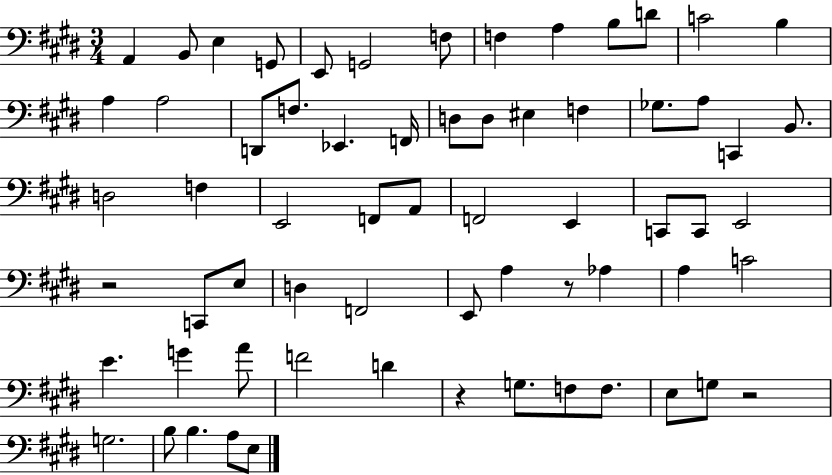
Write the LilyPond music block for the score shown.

{
  \clef bass
  \numericTimeSignature
  \time 3/4
  \key e \major
  a,4 b,8 e4 g,8 | e,8 g,2 f8 | f4 a4 b8 d'8 | c'2 b4 | \break a4 a2 | d,8 f8. ees,4. f,16 | d8 d8 eis4 f4 | ges8. a8 c,4 b,8. | \break d2 f4 | e,2 f,8 a,8 | f,2 e,4 | c,8 c,8 e,2 | \break r2 c,8 e8 | d4 f,2 | e,8 a4 r8 aes4 | a4 c'2 | \break e'4. g'4 a'8 | f'2 d'4 | r4 g8. f8 f8. | e8 g8 r2 | \break g2. | b8 b4. a8 e8 | \bar "|."
}